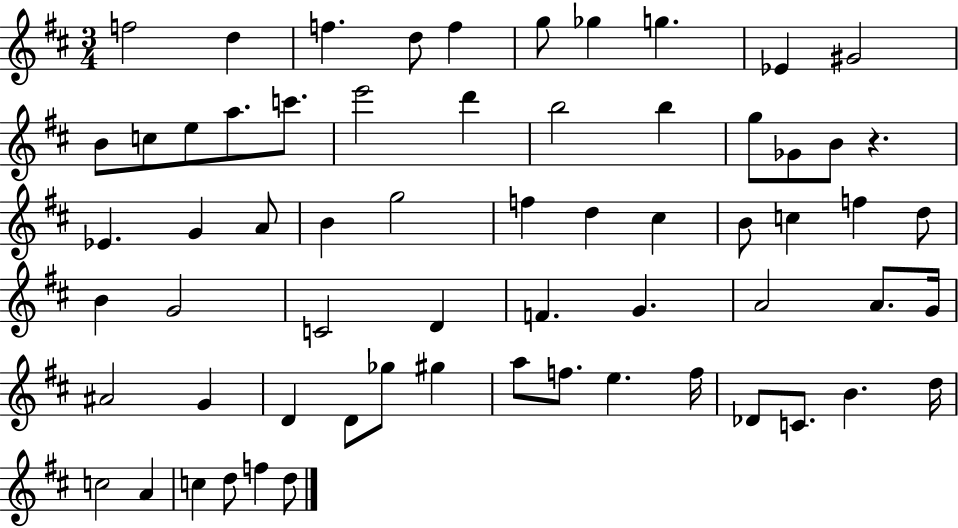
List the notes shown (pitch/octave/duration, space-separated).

F5/h D5/q F5/q. D5/e F5/q G5/e Gb5/q G5/q. Eb4/q G#4/h B4/e C5/e E5/e A5/e. C6/e. E6/h D6/q B5/h B5/q G5/e Gb4/e B4/e R/q. Eb4/q. G4/q A4/e B4/q G5/h F5/q D5/q C#5/q B4/e C5/q F5/q D5/e B4/q G4/h C4/h D4/q F4/q. G4/q. A4/h A4/e. G4/s A#4/h G4/q D4/q D4/e Gb5/e G#5/q A5/e F5/e. E5/q. F5/s Db4/e C4/e. B4/q. D5/s C5/h A4/q C5/q D5/e F5/q D5/e